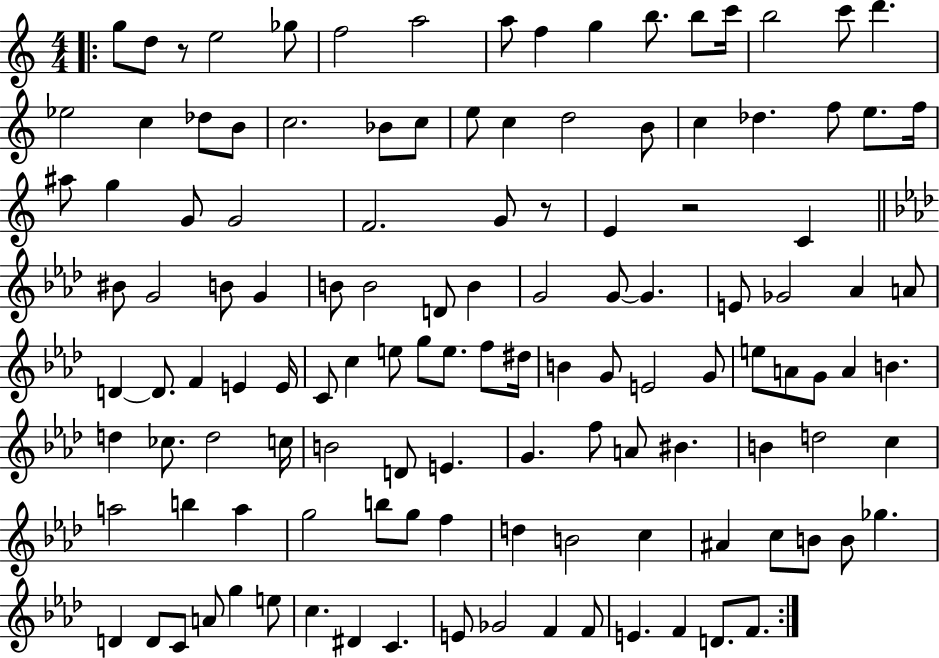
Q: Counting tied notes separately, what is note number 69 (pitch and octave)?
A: E4